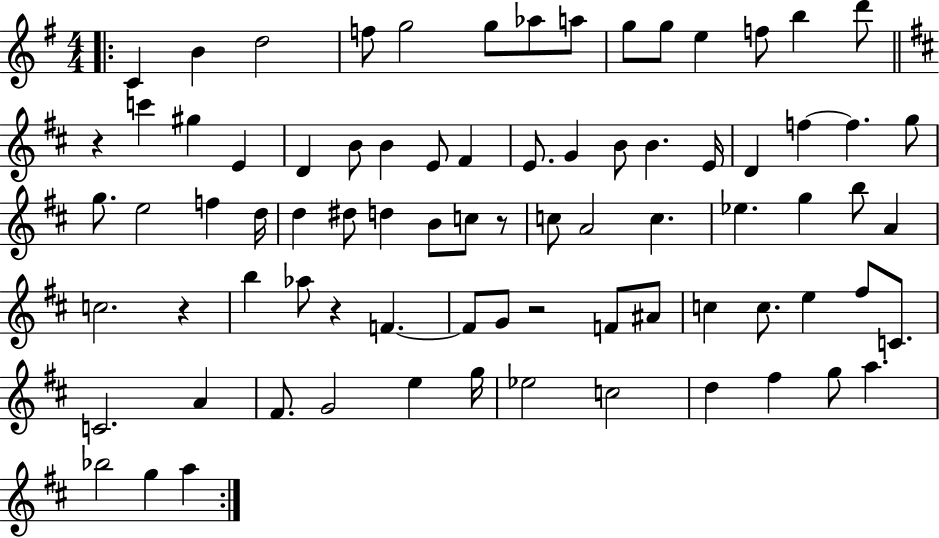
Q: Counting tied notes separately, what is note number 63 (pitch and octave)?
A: F#4